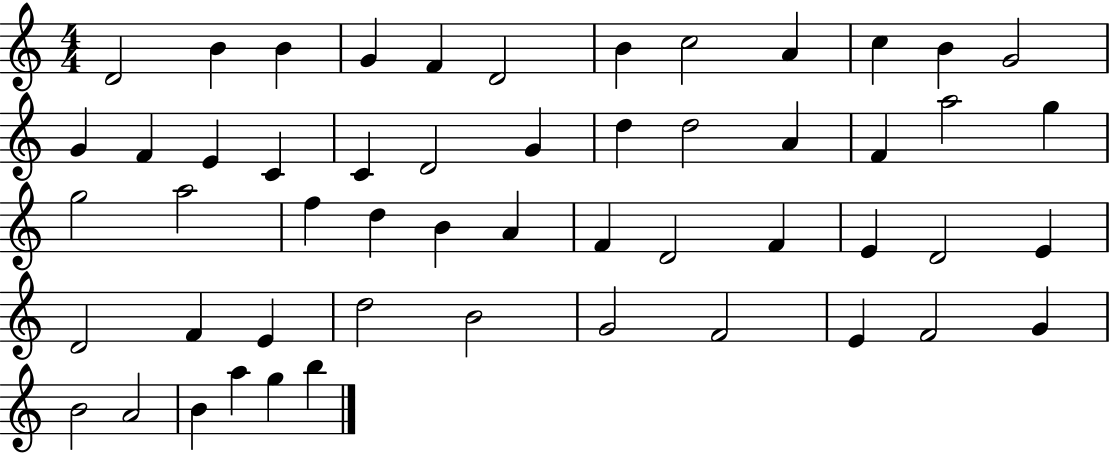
{
  \clef treble
  \numericTimeSignature
  \time 4/4
  \key c \major
  d'2 b'4 b'4 | g'4 f'4 d'2 | b'4 c''2 a'4 | c''4 b'4 g'2 | \break g'4 f'4 e'4 c'4 | c'4 d'2 g'4 | d''4 d''2 a'4 | f'4 a''2 g''4 | \break g''2 a''2 | f''4 d''4 b'4 a'4 | f'4 d'2 f'4 | e'4 d'2 e'4 | \break d'2 f'4 e'4 | d''2 b'2 | g'2 f'2 | e'4 f'2 g'4 | \break b'2 a'2 | b'4 a''4 g''4 b''4 | \bar "|."
}